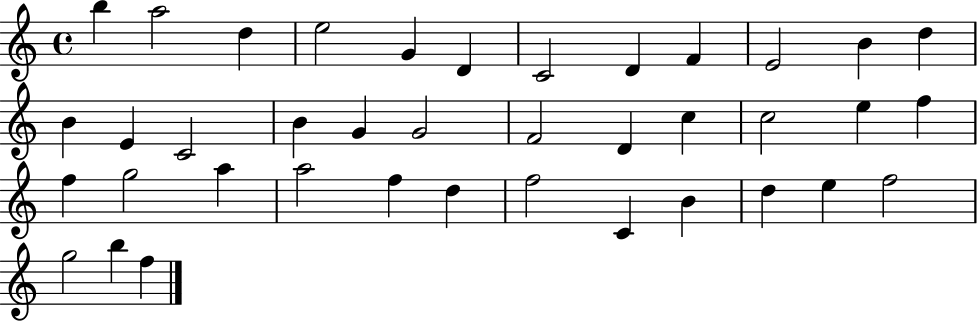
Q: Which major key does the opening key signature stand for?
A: C major